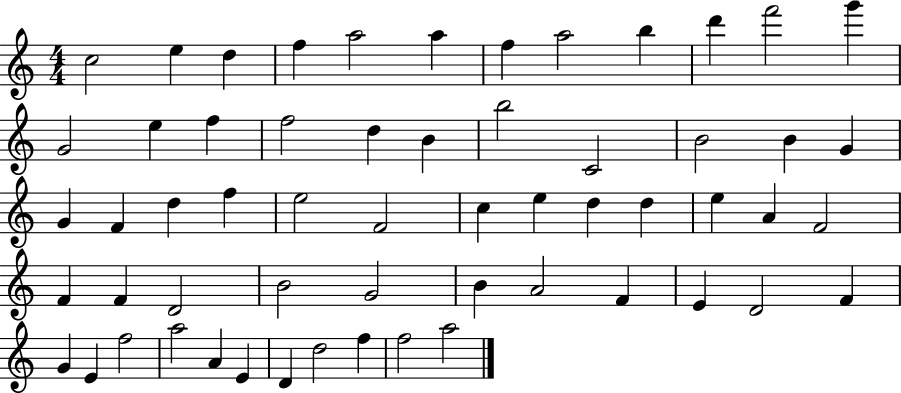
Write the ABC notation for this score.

X:1
T:
M:4/4
L:1/8
K:C
c4 e2 d2 | f2 a4 a2 | f2 a4 b2 | d'2 f'4 g'2 |
G4 e2 f2 | f4 d2 B2 | b4 C4 | B4 B2 G2 |
G2 F2 d2 f2 | e4 F4 | c2 e2 d2 d2 | e2 A2 F4 |
F2 F2 D4 | B4 G4 | B2 A4 F2 | E2 D4 F2 |
G2 E2 f4 | a4 A2 E2 | D2 d4 f2 | f4 a4 |]